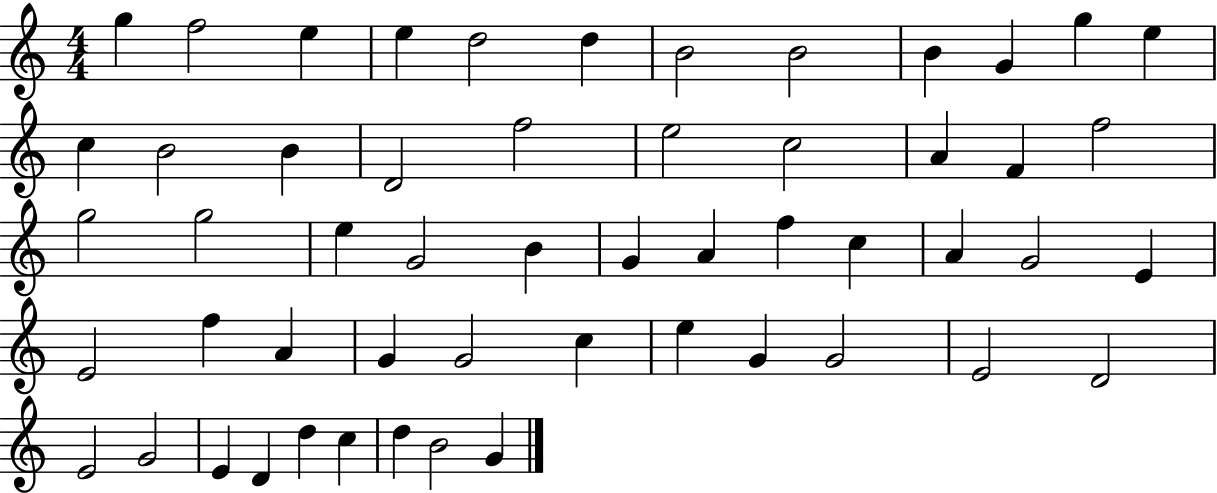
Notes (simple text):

G5/q F5/h E5/q E5/q D5/h D5/q B4/h B4/h B4/q G4/q G5/q E5/q C5/q B4/h B4/q D4/h F5/h E5/h C5/h A4/q F4/q F5/h G5/h G5/h E5/q G4/h B4/q G4/q A4/q F5/q C5/q A4/q G4/h E4/q E4/h F5/q A4/q G4/q G4/h C5/q E5/q G4/q G4/h E4/h D4/h E4/h G4/h E4/q D4/q D5/q C5/q D5/q B4/h G4/q